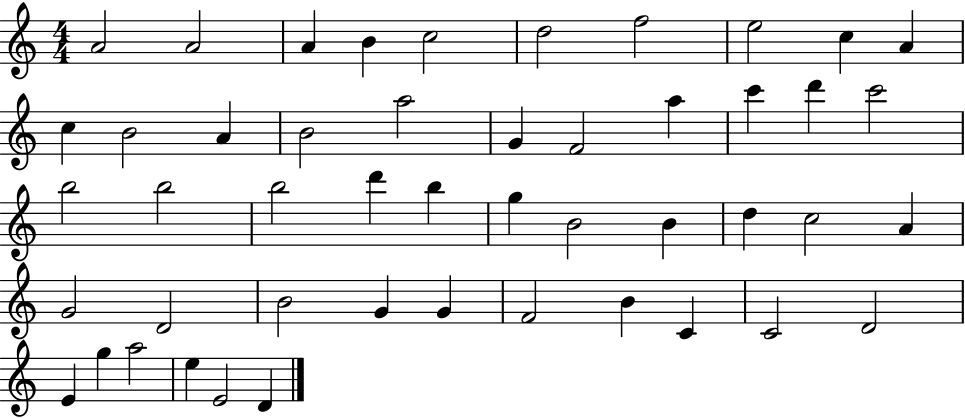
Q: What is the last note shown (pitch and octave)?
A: D4